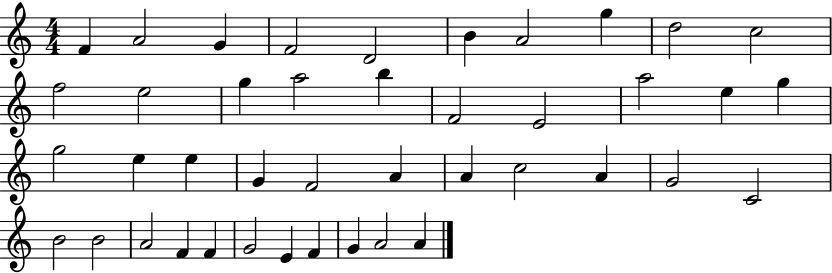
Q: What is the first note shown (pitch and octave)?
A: F4